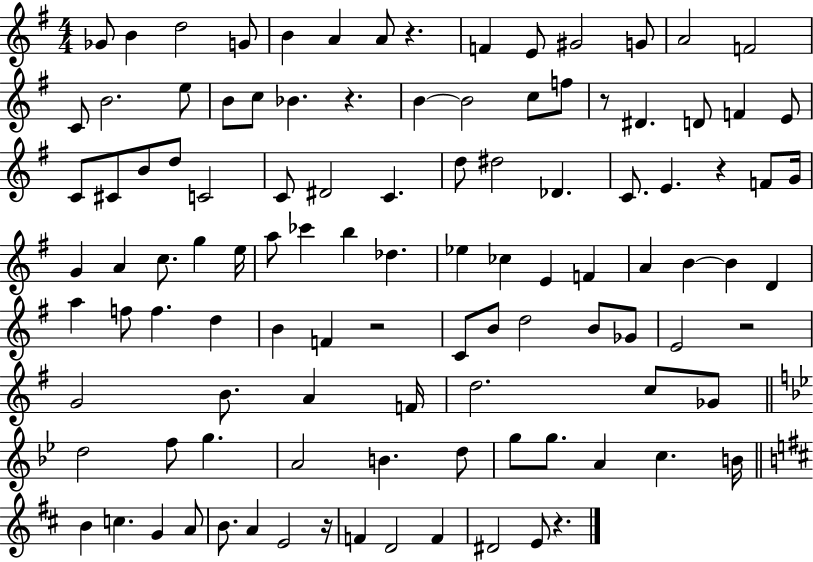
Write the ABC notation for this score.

X:1
T:
M:4/4
L:1/8
K:G
_G B2 d4 =G | B2 A2 A z3 | =F2 E ^G4 =G | A4 =F4 |
C B6 e | B c _B3 z3 | B2- B4 c =f | z ^D3 =D =F2 E |
C ^C B d =C4 | C ^D4 C3 | d ^d4 _D3 | C3/2 E3 z2 =F G/2 |
G2 A2 c3/2 g2 e/2 | a _c'2 b2 _d3 | _e2 _c2 =E2 =F2 | A2 B2- B2 D2 |
a2 =f =f3 d2 | B2 =F2 z4 | C B d4 B _G | E4 z4 |
G4 B3/2 A2 =F/2 | d6 c _G ||
K:Bb
d4 f g3 | A4 =B3 d | g g3/2 A2 c3 =B/2 ||
K:D
B2 =c3 G2 A | B3/2 A2 E4 z/2 | =F2 D4 =F2 | ^D4 E z3 |]